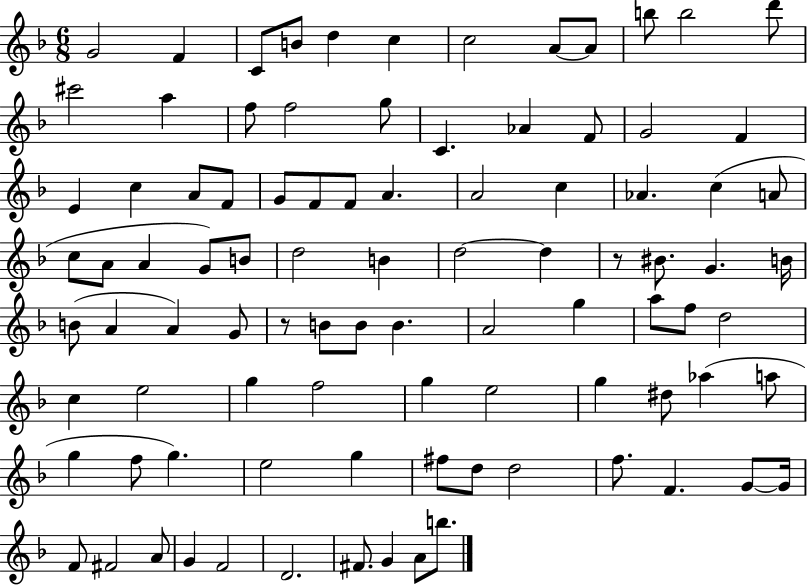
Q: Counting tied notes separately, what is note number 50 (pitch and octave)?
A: A4